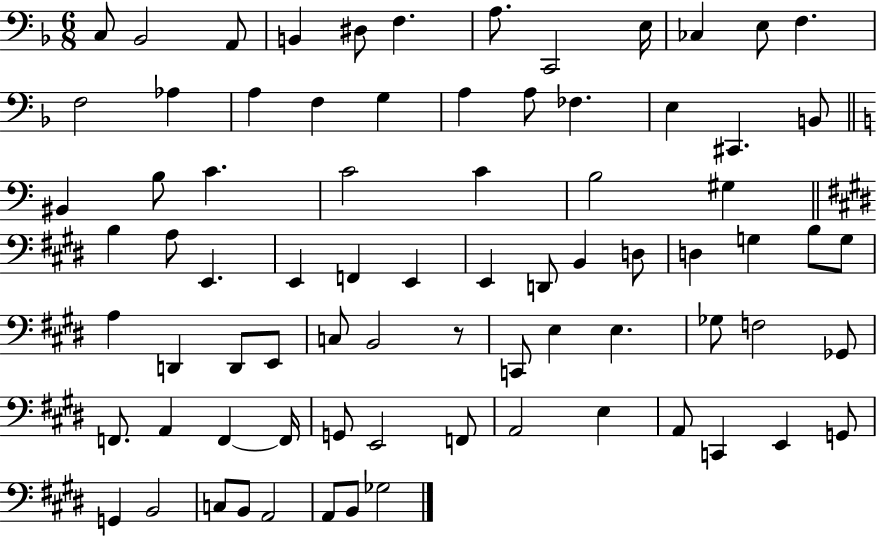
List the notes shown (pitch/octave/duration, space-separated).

C3/e Bb2/h A2/e B2/q D#3/e F3/q. A3/e. C2/h E3/s Cb3/q E3/e F3/q. F3/h Ab3/q A3/q F3/q G3/q A3/q A3/e Fb3/q. E3/q C#2/q. B2/e B#2/q B3/e C4/q. C4/h C4/q B3/h G#3/q B3/q A3/e E2/q. E2/q F2/q E2/q E2/q D2/e B2/q D3/e D3/q G3/q B3/e G3/e A3/q D2/q D2/e E2/e C3/e B2/h R/e C2/e E3/q E3/q. Gb3/e F3/h Gb2/e F2/e. A2/q F2/q F2/s G2/e E2/h F2/e A2/h E3/q A2/e C2/q E2/q G2/e G2/q B2/h C3/e B2/e A2/h A2/e B2/e Gb3/h